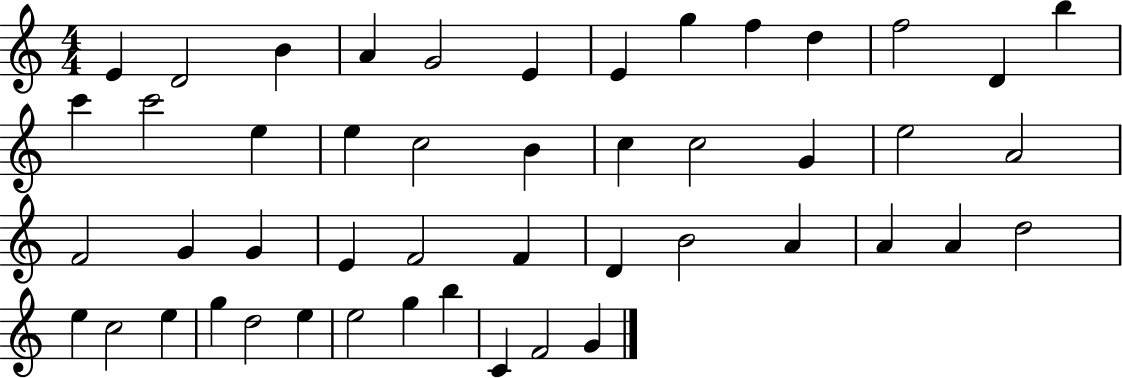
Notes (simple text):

E4/q D4/h B4/q A4/q G4/h E4/q E4/q G5/q F5/q D5/q F5/h D4/q B5/q C6/q C6/h E5/q E5/q C5/h B4/q C5/q C5/h G4/q E5/h A4/h F4/h G4/q G4/q E4/q F4/h F4/q D4/q B4/h A4/q A4/q A4/q D5/h E5/q C5/h E5/q G5/q D5/h E5/q E5/h G5/q B5/q C4/q F4/h G4/q